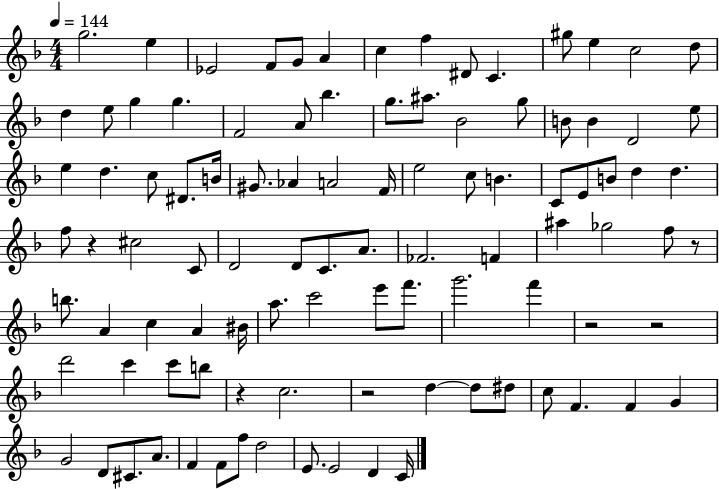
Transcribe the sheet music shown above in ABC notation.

X:1
T:
M:4/4
L:1/8
Q:1/4=144
K:F
g6 e2 | _E4 F G A2 | c2 f2 ^D C3 | ^g e2 c4 d |
d2 e g2 g3 | F4 A b3 | g3/2 ^a3/2 B4 g | =B =B2 D4 e |
e2 d3 c ^D3/2 =B/2 | ^G3/2 _A2 =A4 F/2 | e4 c =B3 | C E =B d2 d3 |
f z2 ^c4 =C | D4 D C3/2 A3/2 | _F6 =F2 | ^a2 _g4 f z |
=b3/2 A2 c2 A2 ^B/2 | a3/2 c'4 e' f'3/2 | g'6 f'2 | z4 z4 |
d'4 c'2 c' =b | z2 c6 | z4 d2- d ^d | c F3 F2 G2 |
G4 D ^C3/2 A3/2 | F2 F f d4 | E3/2 E4 D2 C/2 |]